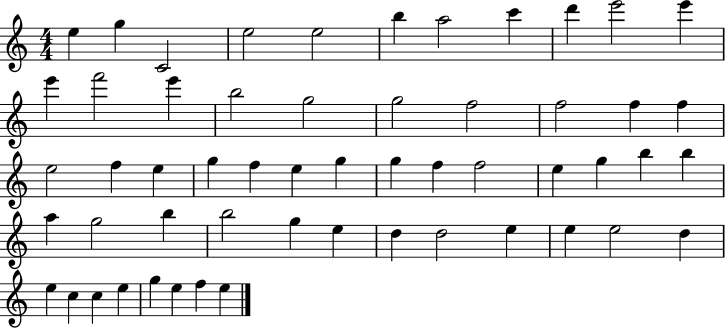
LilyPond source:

{
  \clef treble
  \numericTimeSignature
  \time 4/4
  \key c \major
  e''4 g''4 c'2 | e''2 e''2 | b''4 a''2 c'''4 | d'''4 e'''2 e'''4 | \break e'''4 f'''2 e'''4 | b''2 g''2 | g''2 f''2 | f''2 f''4 f''4 | \break e''2 f''4 e''4 | g''4 f''4 e''4 g''4 | g''4 f''4 f''2 | e''4 g''4 b''4 b''4 | \break a''4 g''2 b''4 | b''2 g''4 e''4 | d''4 d''2 e''4 | e''4 e''2 d''4 | \break e''4 c''4 c''4 e''4 | g''4 e''4 f''4 e''4 | \bar "|."
}